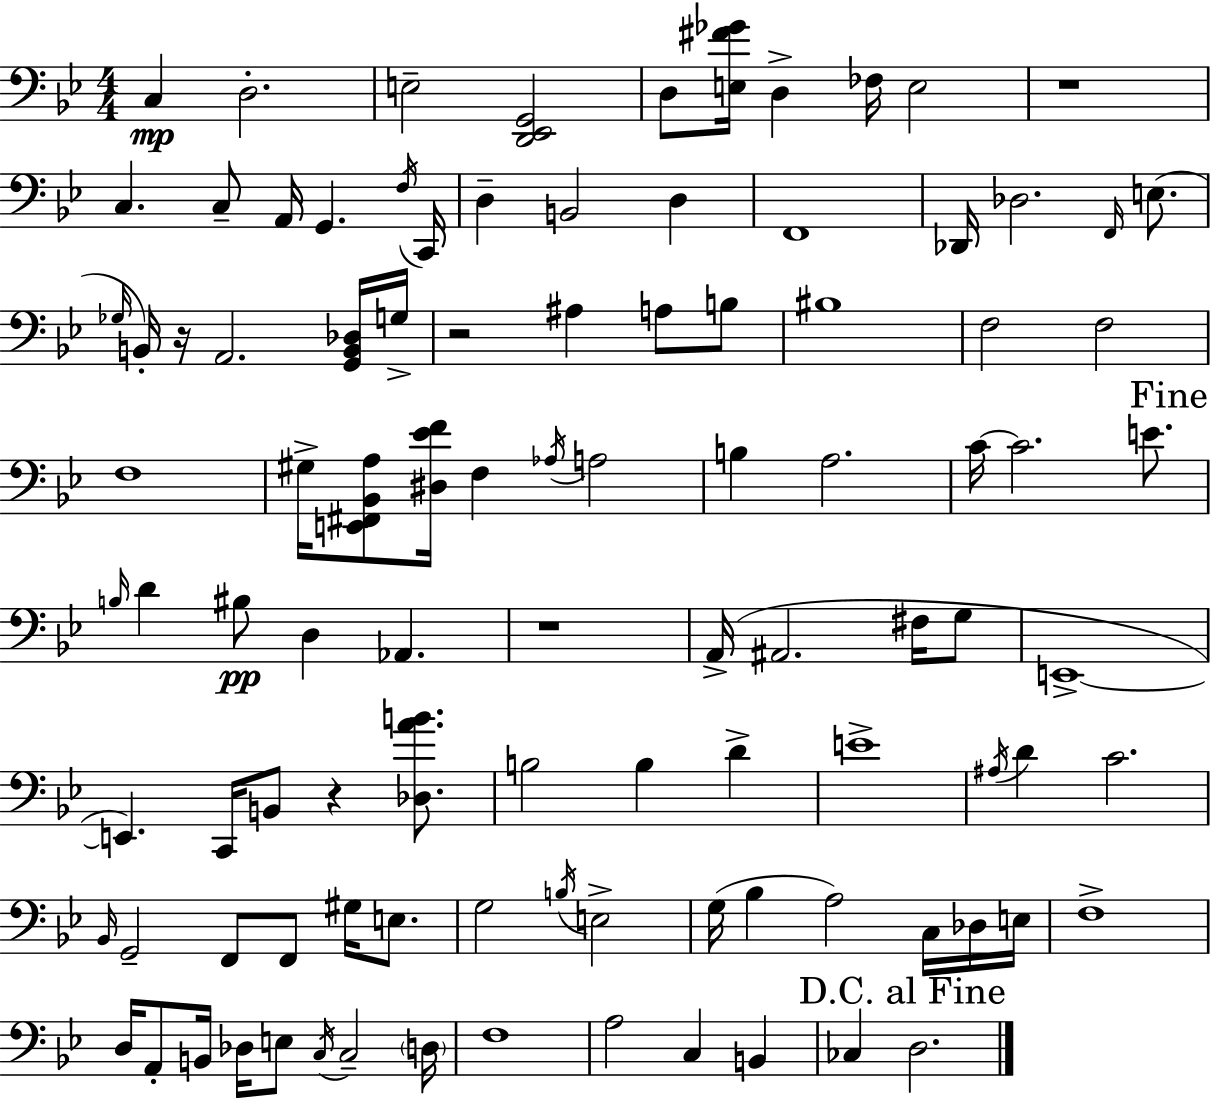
{
  \clef bass
  \numericTimeSignature
  \time 4/4
  \key g \minor
  c4\mp d2.-. | e2-- <d, ees, g,>2 | d8 <e fis' ges'>16 d4-> fes16 e2 | r1 | \break c4. c8-- a,16 g,4. \acciaccatura { f16 } c,16 | d4-- b,2 d4 | f,1 | des,16 des2. \grace { f,16 } e8.( | \break \grace { ges16 } b,16-.) r16 a,2. <g, b, des>16 g16-> | r2 ais4 a8 b8 | bis1 | f2 f2 | \break f1 | gis16-> <e, fis, bes, a>8 <dis ees' f'>16 f4 \acciaccatura { aes16 } a2 | b4 a2. | c'16~ c'2. e'8. | \break \once \override Score.RehearsalMark.break-visibility = #begin-of-line-invisible \once \override Score.RehearsalMark.self-alignment-X = #RIGHT \mark "Fine" \grace { b16 } d'4 bis8\pp d4 aes,4. | r1 | a,16->( ais,2. fis16 g8 | e,1->~ | \break e,4.) c,16 b,8 r4 <des a' b'>8. | b2 b4 d'4-> | e'1-> | \acciaccatura { ais16 } d'4 c'2. | \break \grace { bes,16 } g,2-- f,8 f,8 gis16 e8. | g2 \acciaccatura { b16 } e2-> | g16( bes4 a2) c16 des16 e16 | f1-> | \break d16 a,8-. b,16 des16 e8 \acciaccatura { c16 } c2-- \parenthesize d16 | f1 | a2 c4 b,4 | ces4 d2. | \break \once \override Score.RehearsalMark.break-visibility = #begin-of-line-invisible \once \override Score.RehearsalMark.self-alignment-X = #RIGHT \mark "D.C. al Fine" \bar "|."
}